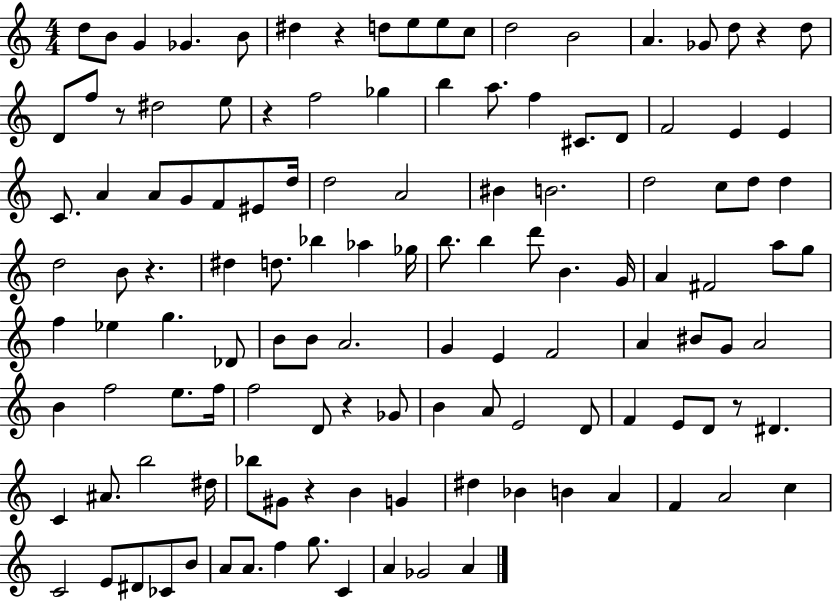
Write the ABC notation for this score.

X:1
T:
M:4/4
L:1/8
K:C
d B G2 _G3 B | ^d2 z2 =d e e c | d4 B4 | A3 _G d z2 d |
D f z ^d4 e | z2 f4 _g2 | b2 a3/2 f2 ^C3/2 D | F4 E2 E2 |
C3/2 A2 A G F ^E d/2 | d4 A4 | ^B2 =B6 | d4 c d d2 |
d4 B z3 | ^d2 =d3/2 _b2 _a2 _g/2 | b3/2 b2 d' B3 G/2 | A2 ^F4 a g |
f2 _e2 g3 _D | B B A6 | G2 E2 F4 | A2 ^B G A4 |
B2 f4 e3/2 f/2 | f4 D z2 _G | B2 A E4 D | F2 E D z ^D3 |
C2 ^A3/2 b4 ^d/2 | _b ^G z2 =B2 =G2 | ^d2 _B2 =B2 A2 | F2 A4 c2 |
C4 E ^D _C B | A A3/2 f2 g3/2 C2 | A2 _G4 A2 |]